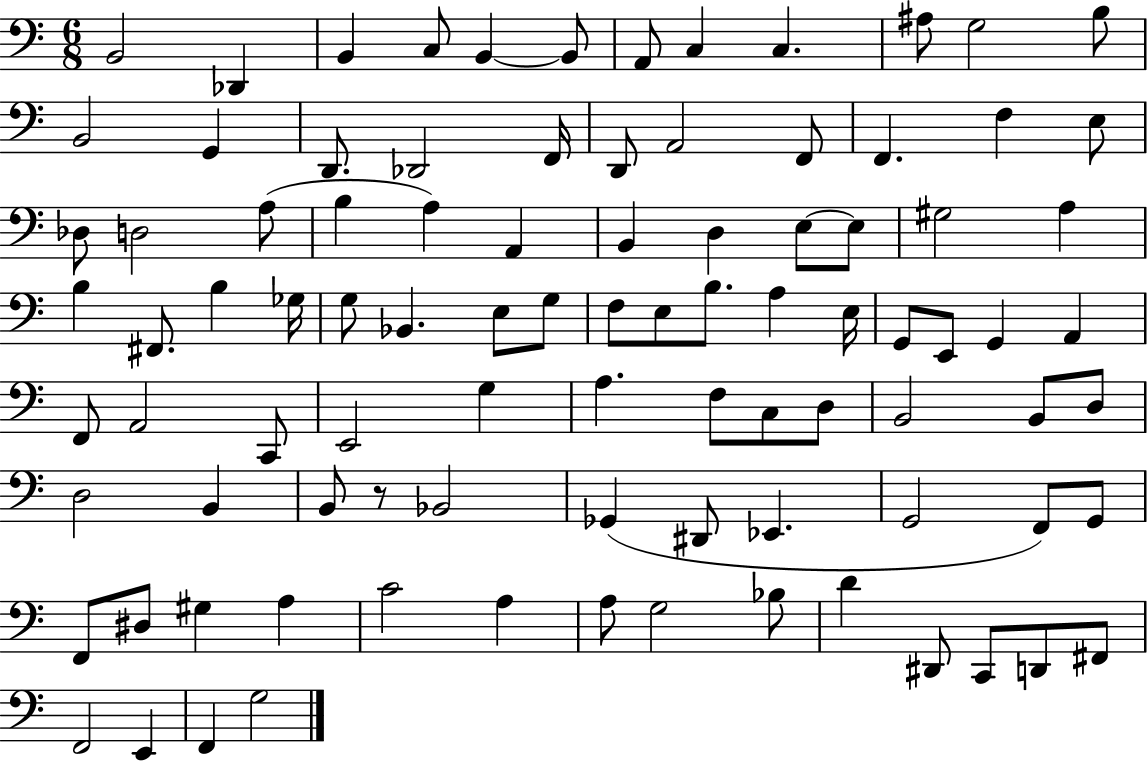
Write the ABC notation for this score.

X:1
T:
M:6/8
L:1/8
K:C clef=bass
B,,4 _D,,2 | B,,2 C, B,,2- B,, | A,, C,2 C,3 | ^A, G,4 B, |
B,,4 G,,2 | D,,3/2 _D,,4 F,,/2 | D,, A,,4 F,, | F,,3 F,2 E, |
_D, =D,4 (A, | B,2 A,2) A,,2 | B,,2 D,2 E,- E, | ^G,4 A,2 |
B,2 ^F,,3/2 B,2 _G,/2 | G, _B,,3 E, G, | F, E, B,3/2 A,2 E,/2 | G,, E,, G,,2 A,,2 |
F,, A,,4 C,, | E,,4 G,2 | A,3 F, C, D, | B,,4 B,, D, |
D,4 B,,2 | B,, z _B,,4 | (_G,,2 ^D,, _E,,3 | G,,4 F,,) G,, |
F,, ^D, ^G,2 A,2 | C4 A,2 | A, G,4 _B, | D2 ^D,, C,, =D,, ^F,, |
F,,4 E,,2 | F,,2 G,4 |]